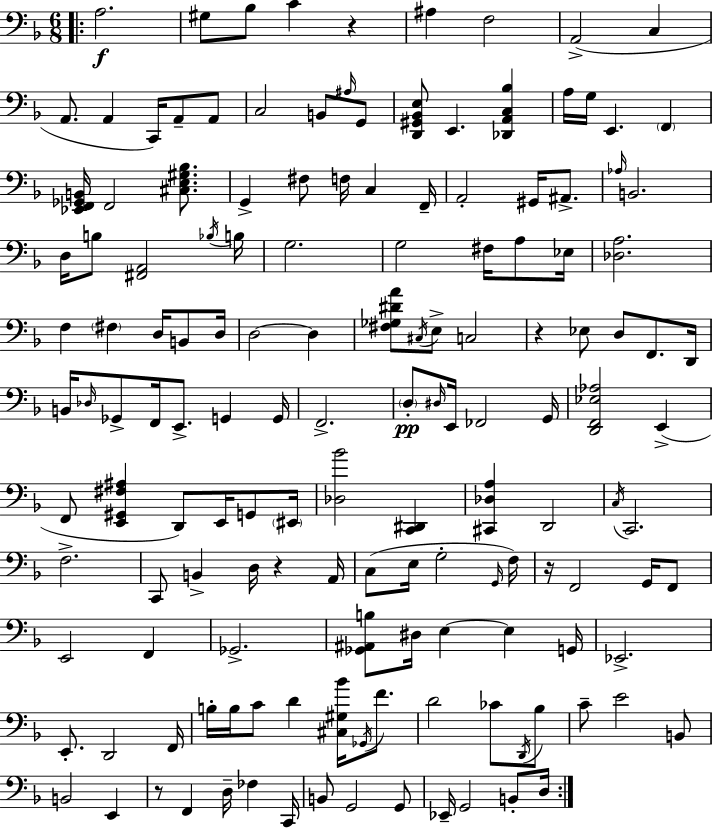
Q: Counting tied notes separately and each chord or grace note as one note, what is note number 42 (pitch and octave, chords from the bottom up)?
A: B3